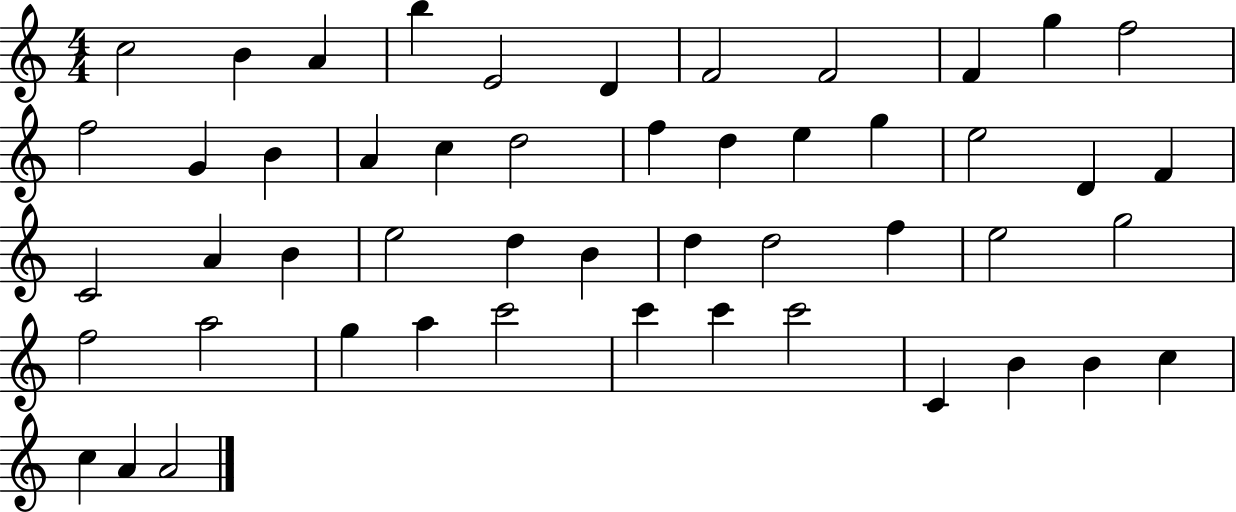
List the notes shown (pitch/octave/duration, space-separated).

C5/h B4/q A4/q B5/q E4/h D4/q F4/h F4/h F4/q G5/q F5/h F5/h G4/q B4/q A4/q C5/q D5/h F5/q D5/q E5/q G5/q E5/h D4/q F4/q C4/h A4/q B4/q E5/h D5/q B4/q D5/q D5/h F5/q E5/h G5/h F5/h A5/h G5/q A5/q C6/h C6/q C6/q C6/h C4/q B4/q B4/q C5/q C5/q A4/q A4/h